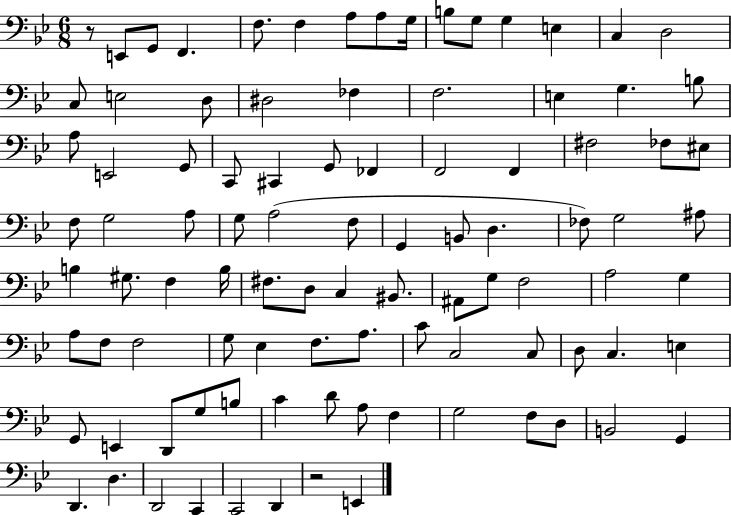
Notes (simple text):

R/e E2/e G2/e F2/q. F3/e. F3/q A3/e A3/e G3/s B3/e G3/e G3/q E3/q C3/q D3/h C3/e E3/h D3/e D#3/h Fb3/q F3/h. E3/q G3/q. B3/e A3/e E2/h G2/e C2/e C#2/q G2/e Fb2/q F2/h F2/q F#3/h Fb3/e E#3/e F3/e G3/h A3/e G3/e A3/h F3/e G2/q B2/e D3/q. Fb3/e G3/h A#3/e B3/q G#3/e. F3/q B3/s F#3/e. D3/e C3/q B#2/e. A#2/e G3/e F3/h A3/h G3/q A3/e F3/e F3/h G3/e Eb3/q F3/e. A3/e. C4/e C3/h C3/e D3/e C3/q. E3/q G2/e E2/q D2/e G3/e B3/e C4/q D4/e A3/e F3/q G3/h F3/e D3/e B2/h G2/q D2/q. D3/q. D2/h C2/q C2/h D2/q R/h E2/q